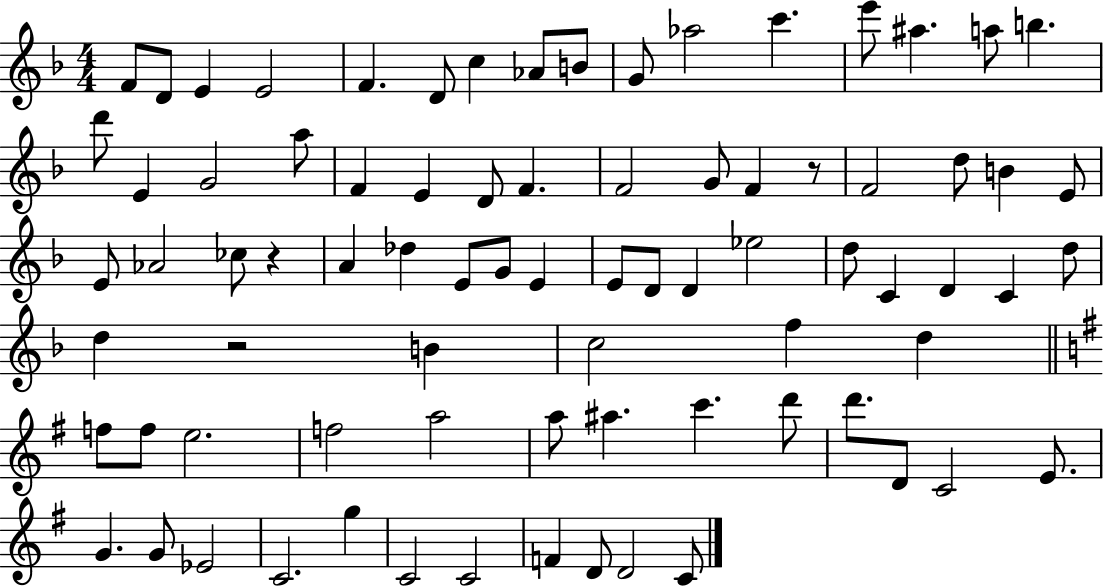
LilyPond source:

{
  \clef treble
  \numericTimeSignature
  \time 4/4
  \key f \major
  f'8 d'8 e'4 e'2 | f'4. d'8 c''4 aes'8 b'8 | g'8 aes''2 c'''4. | e'''8 ais''4. a''8 b''4. | \break d'''8 e'4 g'2 a''8 | f'4 e'4 d'8 f'4. | f'2 g'8 f'4 r8 | f'2 d''8 b'4 e'8 | \break e'8 aes'2 ces''8 r4 | a'4 des''4 e'8 g'8 e'4 | e'8 d'8 d'4 ees''2 | d''8 c'4 d'4 c'4 d''8 | \break d''4 r2 b'4 | c''2 f''4 d''4 | \bar "||" \break \key g \major f''8 f''8 e''2. | f''2 a''2 | a''8 ais''4. c'''4. d'''8 | d'''8. d'8 c'2 e'8. | \break g'4. g'8 ees'2 | c'2. g''4 | c'2 c'2 | f'4 d'8 d'2 c'8 | \break \bar "|."
}